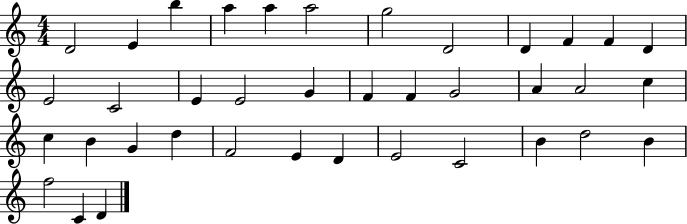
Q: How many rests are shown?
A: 0